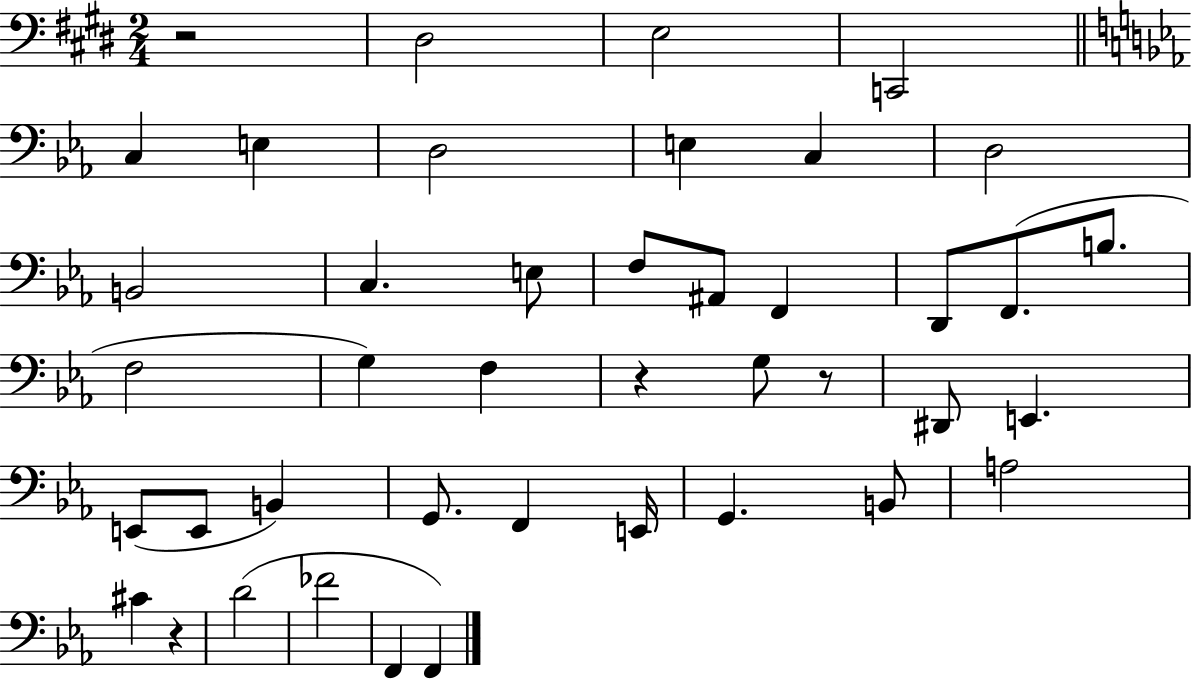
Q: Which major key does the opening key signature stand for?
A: E major